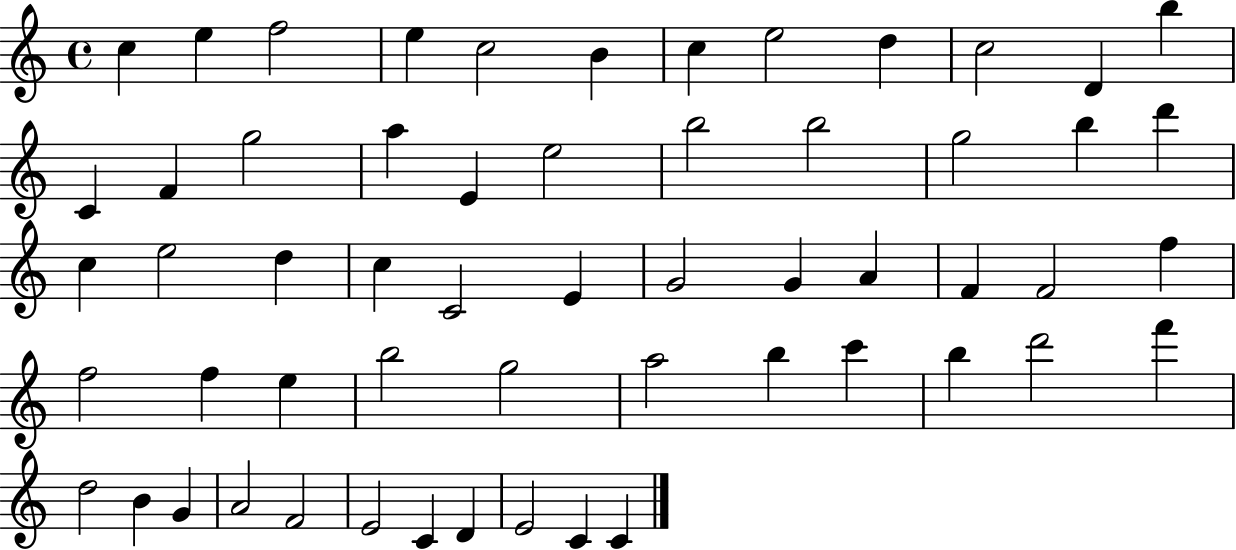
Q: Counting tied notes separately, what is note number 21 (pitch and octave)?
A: G5